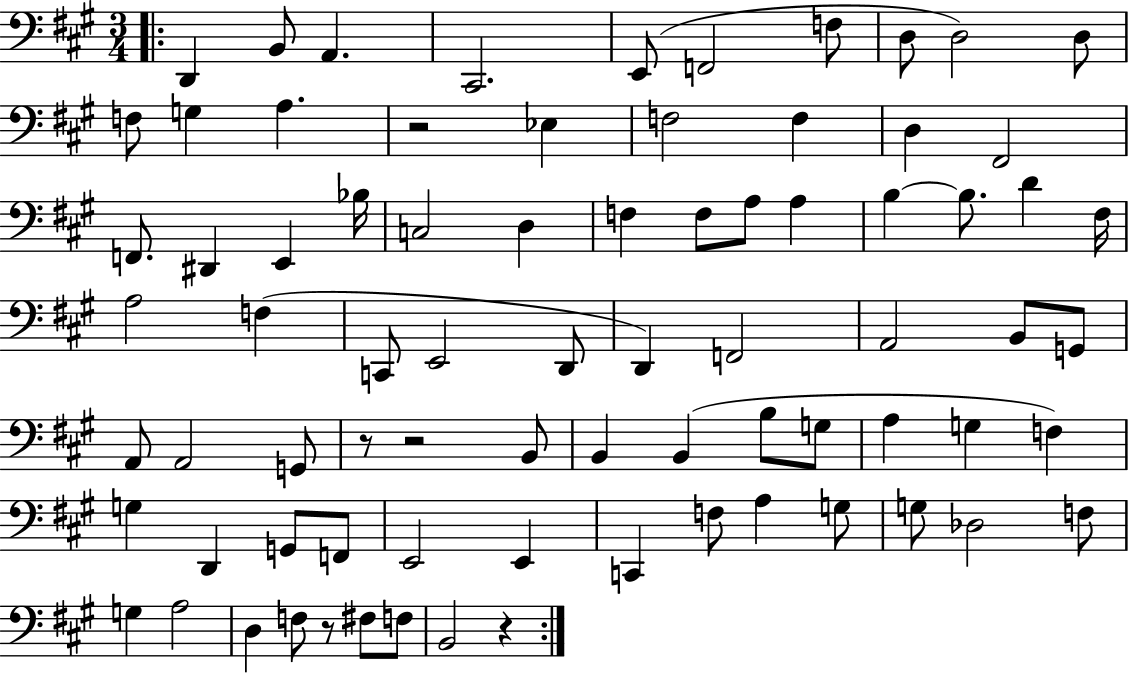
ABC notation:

X:1
T:
M:3/4
L:1/8
K:A clef=bass
|: D,,2 B,, A,,3 | C,,6 | (E,, =F,,4 =F, | D, D,4) D, |
=F, =G,2 A,3 | z4 _E,2 | =F,4 =F,2 | D,2 F,,4 |
=F,,3/2 ^D,,2 E,,2 _B,/2 | =C,4 D,2 | =F,2 =F, A, A,2 | B,2- B,3/2 D2 F,/2 |
A,4 (=F,2 | =C,, E,,4 D,, | D,,2) =F,,4 | A,,4 B,, =G,, |
A,, A,,4 =G,, | z z4 B,, | B,,2 (B,,2 B, =G, | A,2 =G,2 =F,2) |
=G,2 D,,2 =G,, =F,, | E,,4 E,,2 | =C,,2 =F, A,2 =G, | =G, _D,4 =F, |
=G,2 A,4 | D,2 =F, z ^F, =F, | B,,4 z2 :|